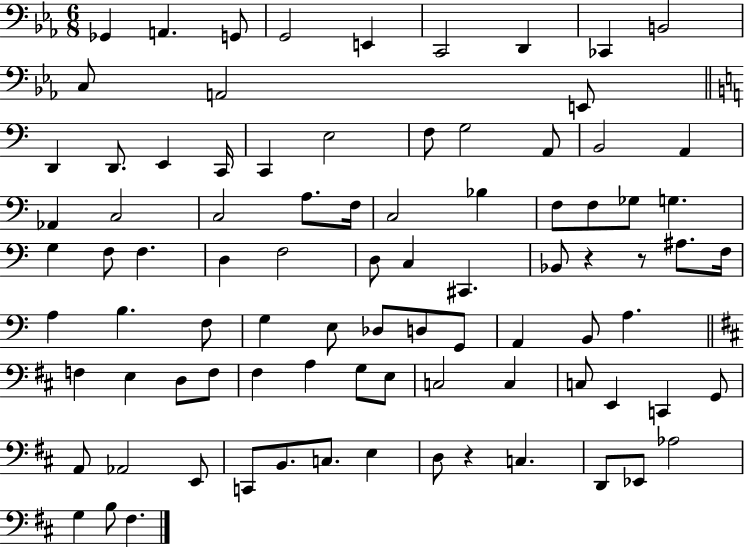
X:1
T:
M:6/8
L:1/8
K:Eb clef=bass
_G,,2 =A,,3 =G,, | G,,4 =E,,2 | C,,4 D,,2 | _C,,2 =B,,4 |
C, =A,,4 =E,, ||
K:C clef=bass
D,,2 D,,3/2 E,,2 C,,/2 | C,,2 E,4 | F, G,4 A,, | B,,4 A,,2 |
_A,,2 C,4 | C,4 A,3/2 F,/2 | C,4 _B,2 | F, F, _G, =G,3 |
G,2 F, F,3 | D,2 F,4 | D, C,2 ^C,,3 | _B,, z2 z ^A,3/2 F,/2 |
A,2 B,3 F, | G,2 E, _D, =D, G,, | A,,2 B,, A,3 ||
K:D clef=bass
=F,2 E,2 D, =F, | F,2 A,2 G, E, | =C,4 =C,2 | =C, E,,2 =C,,2 G,, |
A,, _A,,4 E,, | =C,, B,,3/2 =C,3/2 E,2 | D, z2 =C,3 | D,, _E,, _A,4 |
G,2 B, F,3 |]